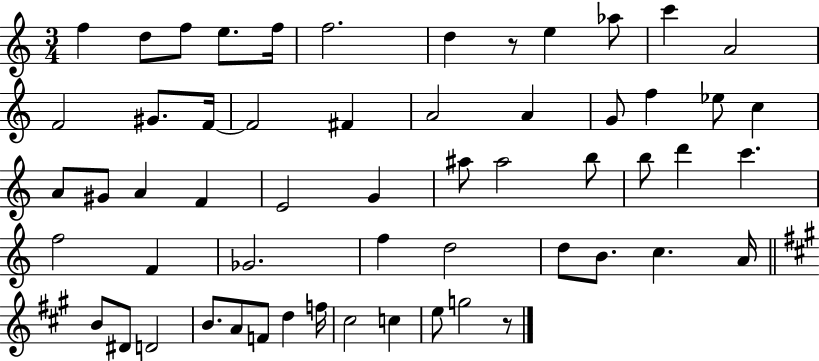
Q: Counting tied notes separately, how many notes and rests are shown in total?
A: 57